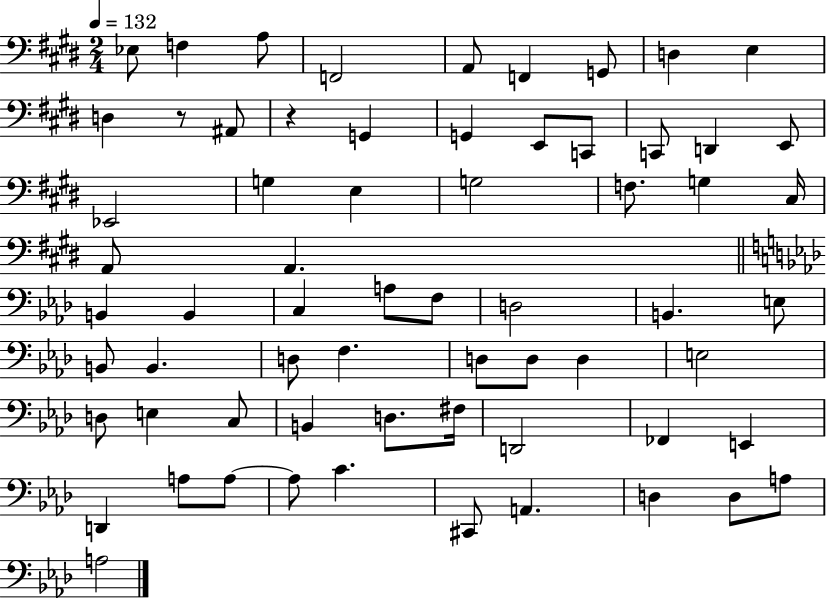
Eb3/e F3/q A3/e F2/h A2/e F2/q G2/e D3/q E3/q D3/q R/e A#2/e R/q G2/q G2/q E2/e C2/e C2/e D2/q E2/e Eb2/h G3/q E3/q G3/h F3/e. G3/q C#3/s A2/e A2/q. B2/q B2/q C3/q A3/e F3/e D3/h B2/q. E3/e B2/e B2/q. D3/e F3/q. D3/e D3/e D3/q E3/h D3/e E3/q C3/e B2/q D3/e. F#3/s D2/h Fb2/q E2/q D2/q A3/e A3/e A3/e C4/q. C#2/e A2/q. D3/q D3/e A3/e A3/h